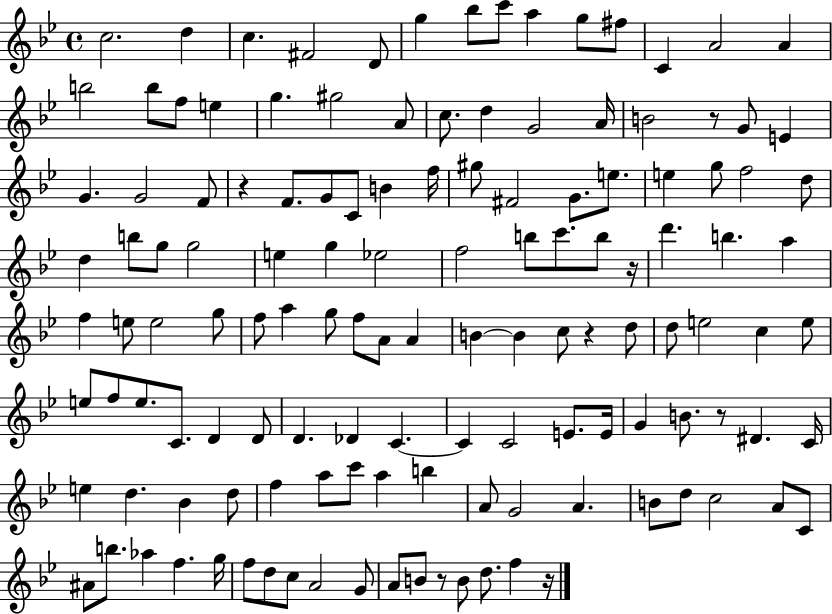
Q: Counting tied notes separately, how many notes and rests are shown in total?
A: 132